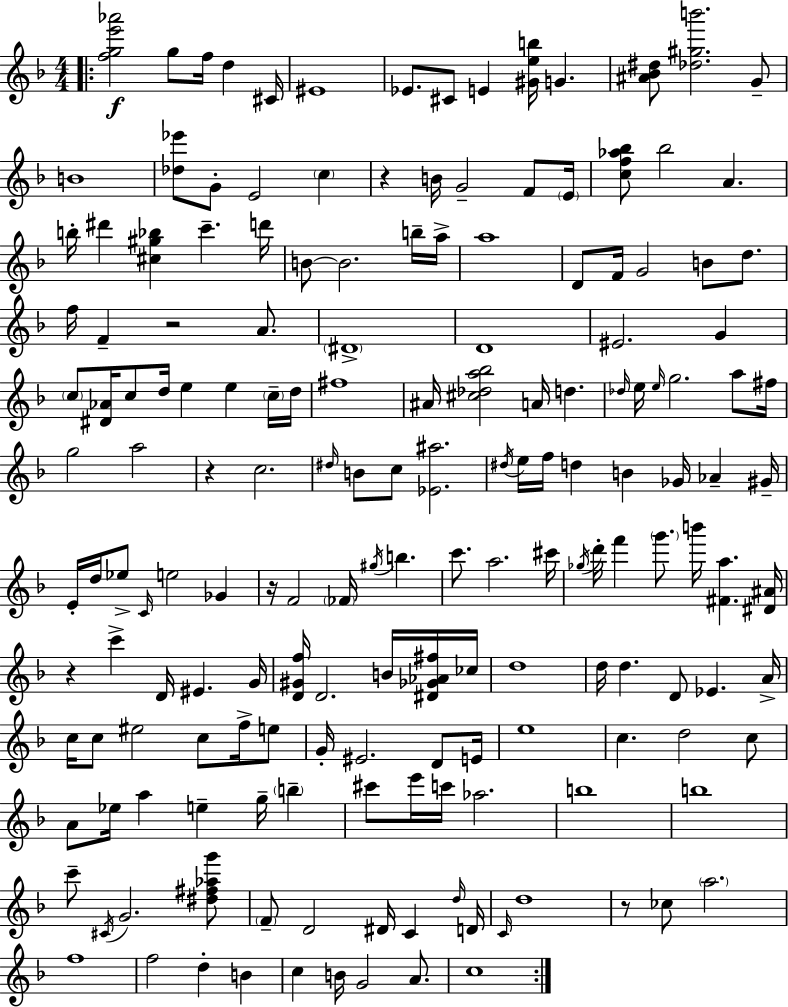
[F5,G5,E6,Ab6]/h G5/e F5/s D5/q C#4/s E#4/w Eb4/e. C#4/e E4/q [G#4,E5,B5]/s G4/q. [A#4,Bb4,D#5]/e [Db5,G#5,B6]/h. G4/e B4/w [Db5,Eb6]/e G4/e E4/h C5/q R/q B4/s G4/h F4/e E4/s [C5,F5,Ab5,Bb5]/e Bb5/h A4/q. B5/s D#6/q [C#5,G#5,Bb5]/q C6/q. D6/s B4/e B4/h. B5/s A5/s A5/w D4/e F4/s G4/h B4/e D5/e. F5/s F4/q R/h A4/e. D#4/w D4/w E#4/h. G4/q C5/e [D#4,Ab4]/s C5/e D5/s E5/q E5/q C5/s D5/s F#5/w A#4/s [C#5,Db5,A5,Bb5]/h A4/s D5/q. {Db5/s} E5/s {E5/s} G5/h. A5/e F#5/s G5/h A5/h R/q C5/h. {D#5/s} B4/e C5/e [Eb4,A#5]/h. {D#5/s} E5/s F5/s D5/q B4/q Gb4/s Ab4/q G#4/s E4/s D5/s Eb5/e {C4/s} E5/h Gb4/q R/s F4/h Fb4/s {G#5/s} B5/q. C6/e. A5/h. C#6/s {Gb5/s} D6/s F6/q G6/e. B6/s [F#4,A5]/q. [D#4,A#4]/s R/q C6/q D4/s E#4/q. G4/s [D4,G#4,F5]/s D4/h. B4/s [D#4,Gb4,Ab4,F#5]/s Cb5/s D5/w D5/s D5/q. D4/e Eb4/q. A4/s C5/s C5/e E#5/h C5/e F5/s E5/e G4/s E#4/h. D4/e E4/s E5/w C5/q. D5/h C5/e A4/e Eb5/s A5/q E5/q G5/s B5/q C#6/e E6/s C6/s Ab5/h. B5/w B5/w C6/e {C#4/s} G4/h. [D#5,F#5,Ab5,G6]/e F4/e D4/h D#4/s C4/q {D5/s} D4/s {C4/s} D5/w R/e Cb5/e A5/h. F5/w F5/h D5/q B4/q C5/q B4/s G4/h A4/e. C5/w